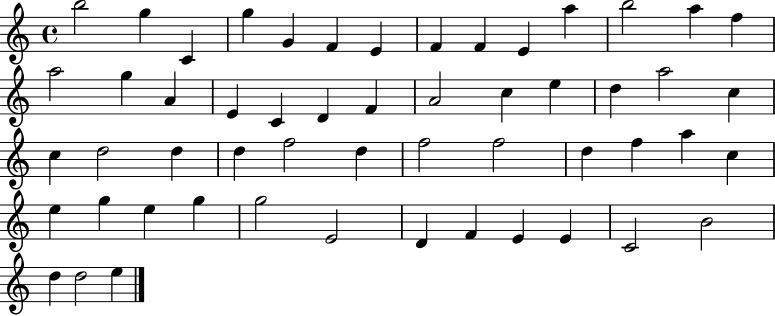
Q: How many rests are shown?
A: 0